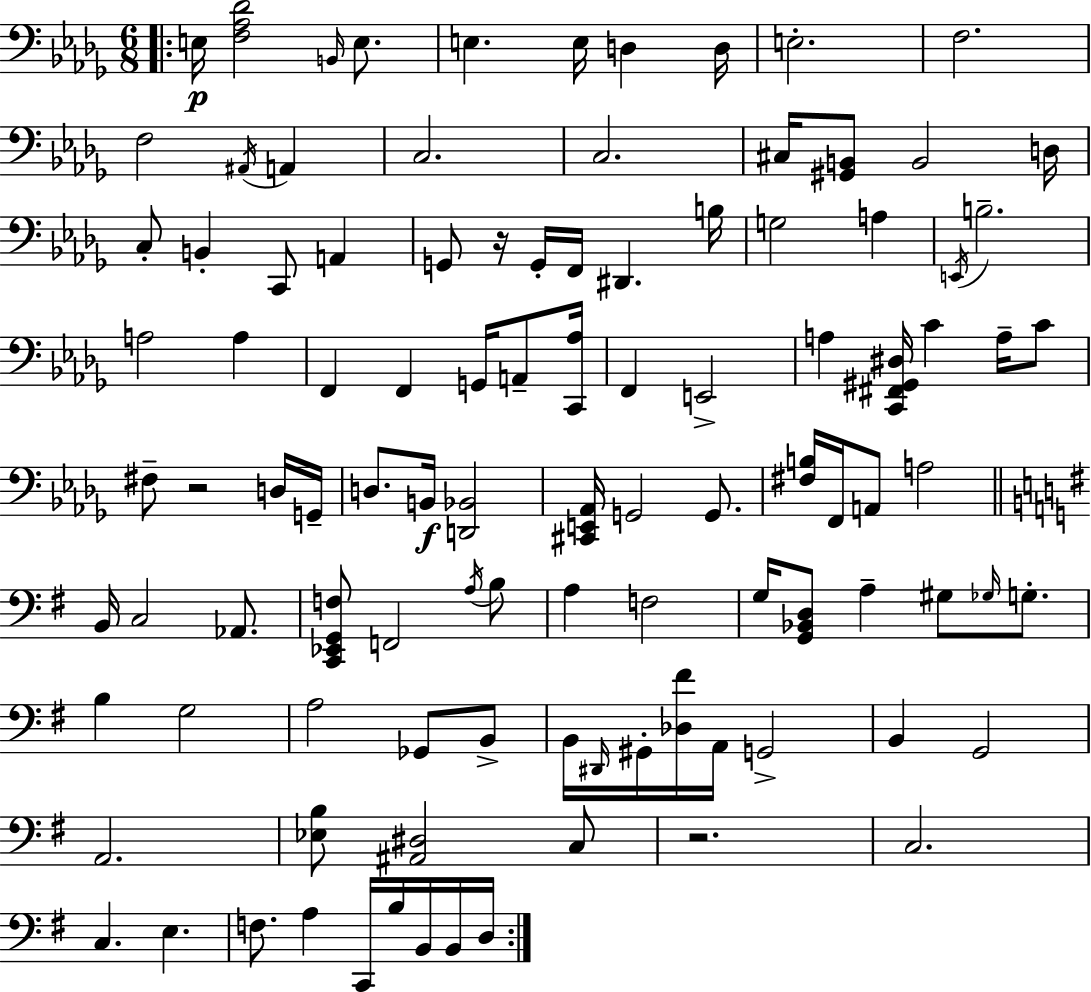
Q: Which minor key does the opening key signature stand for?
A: Bb minor